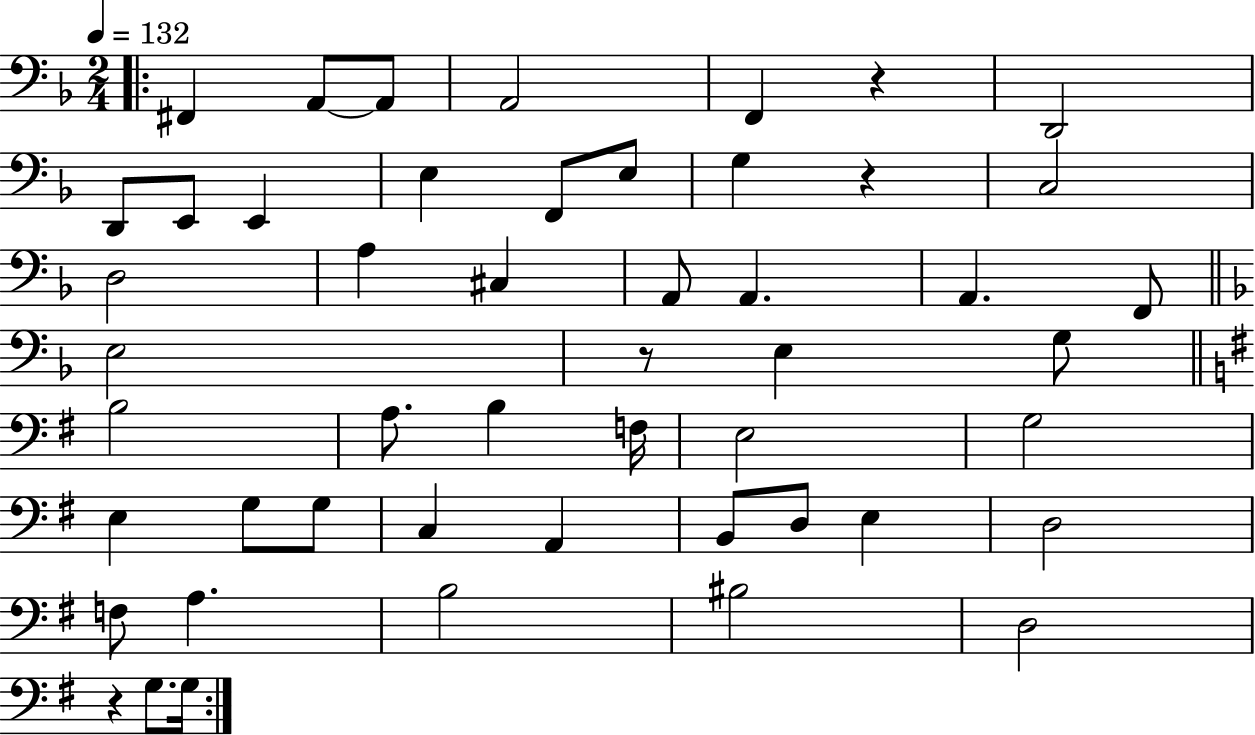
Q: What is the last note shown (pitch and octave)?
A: G3